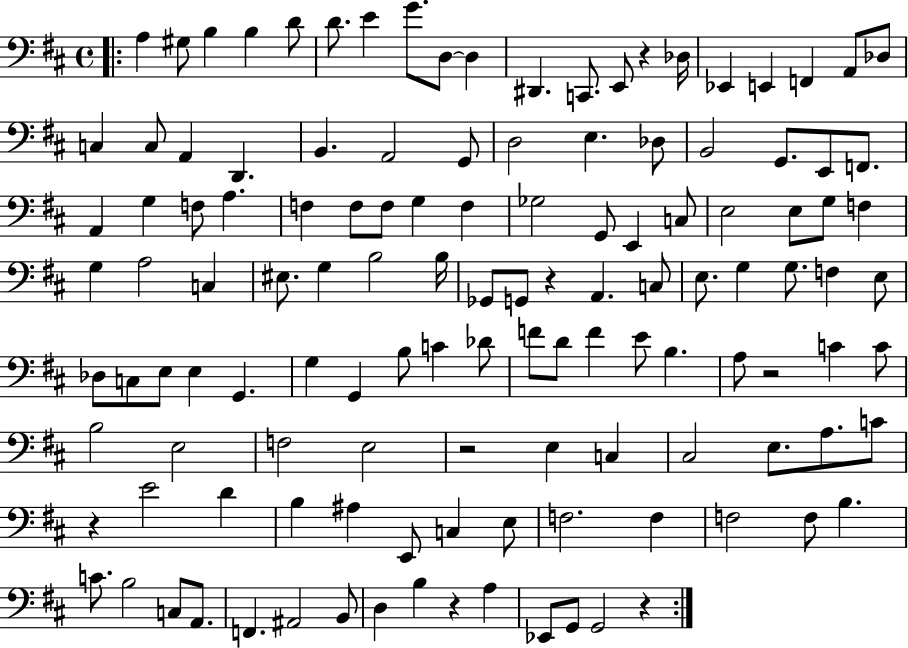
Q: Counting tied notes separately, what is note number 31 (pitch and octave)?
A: G2